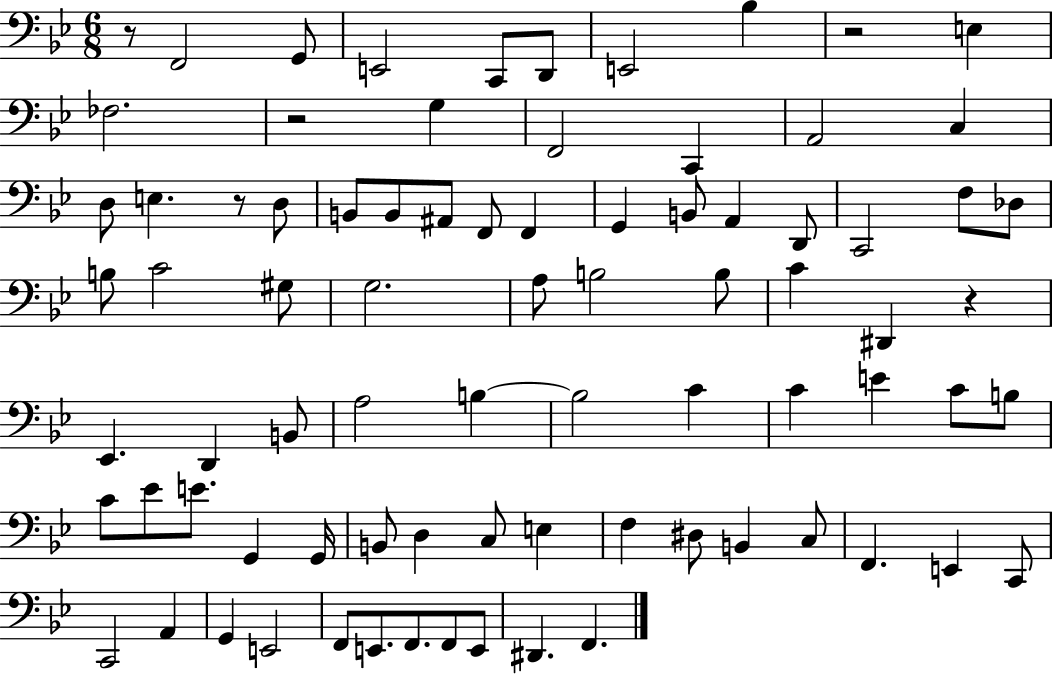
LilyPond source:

{
  \clef bass
  \numericTimeSignature
  \time 6/8
  \key bes \major
  r8 f,2 g,8 | e,2 c,8 d,8 | e,2 bes4 | r2 e4 | \break fes2. | r2 g4 | f,2 c,4 | a,2 c4 | \break d8 e4. r8 d8 | b,8 b,8 ais,8 f,8 f,4 | g,4 b,8 a,4 d,8 | c,2 f8 des8 | \break b8 c'2 gis8 | g2. | a8 b2 b8 | c'4 dis,4 r4 | \break ees,4. d,4 b,8 | a2 b4~ | b2 c'4 | c'4 e'4 c'8 b8 | \break c'8 ees'8 e'8. g,4 g,16 | b,8 d4 c8 e4 | f4 dis8 b,4 c8 | f,4. e,4 c,8 | \break c,2 a,4 | g,4 e,2 | f,8 e,8. f,8. f,8 e,8 | dis,4. f,4. | \break \bar "|."
}